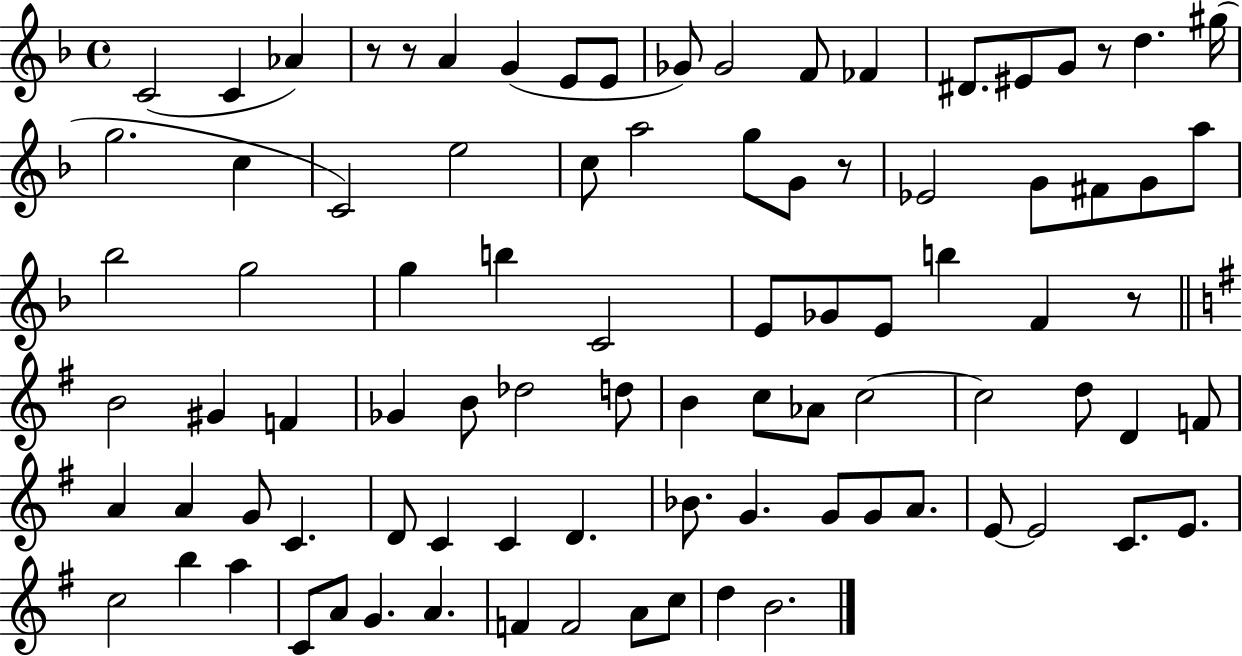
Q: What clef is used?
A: treble